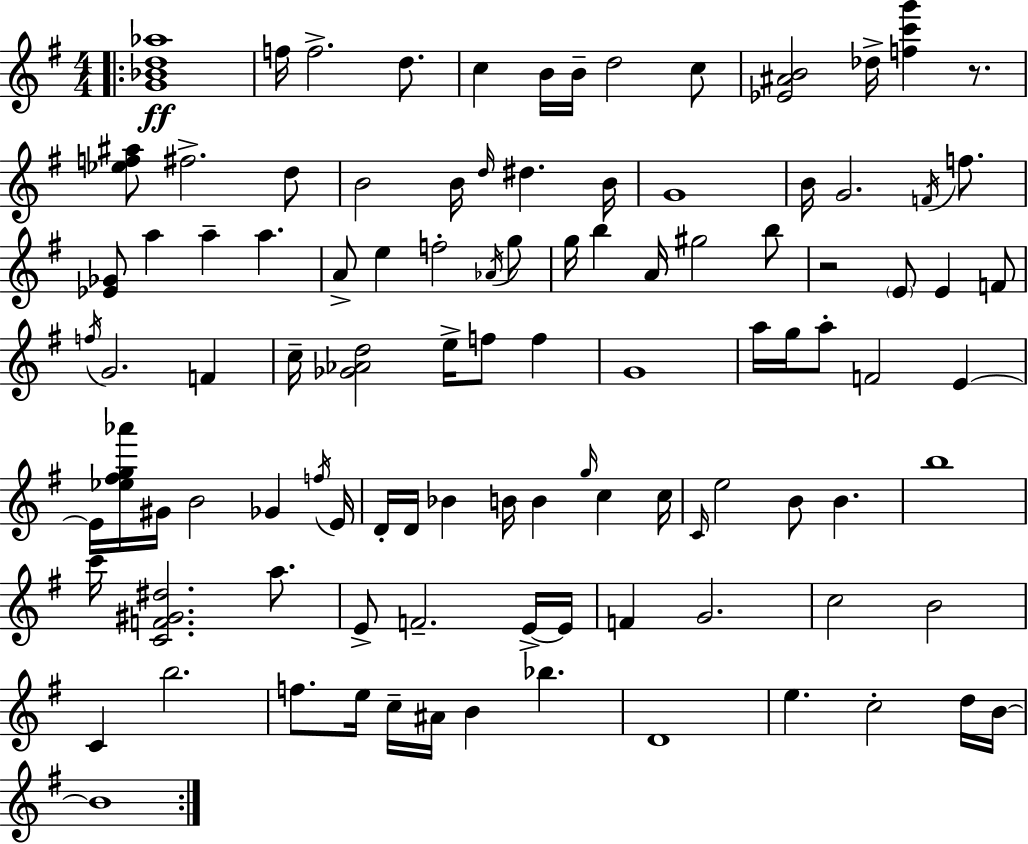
X:1
T:
M:4/4
L:1/8
K:Em
|: !ff![G_Bd_a]8 | =f/2 !accent!=f6 d3/2 | c2 B/2 !tenuto!B/2 d4 c | [_E^AB]4 !accent!_d/2 [=fc'g']2 z3/2 |
[_e=f^a] !accent!^f6 d | B4 B/2 {d/2} ^d3 B/2 | G8 | B/2 G6 {/=F/2} =f3/2 |
[_E_G] a2 !tenuto!a2 a3 | !accent!A e2 .=f4 {/_A/2} g | g/2 b2 A/2 ^g4 b | z4 E E2 =F |
{/=f/2} G6 =F2 | !tenuto!c/2 [_G_Ad]4 !accent!e/2 =f =f2 | G8 | a/2 g/2 .a =F4 E2- |
E/2 [_efg_a']/2 ^G/2 B4 _G2 {/=f/2} =E/2 | .D/2 D/2 _B2 =B/2 =B2 {g/2} c2 c/2 | {C/2} e4 B B3 | b8 |
c'/2 [C=F^G^d]6 a3/2 | !accent!E !tenuto!=F6 !accent!E/2- E/2 | =F2 G6 | c4 B4 |
C2 b6 | =f3/2 e/2 !tenuto!c/2 ^A/2 B2 _b3 | D8 | e3 .c4 d/2 B/2- |
B8 :|